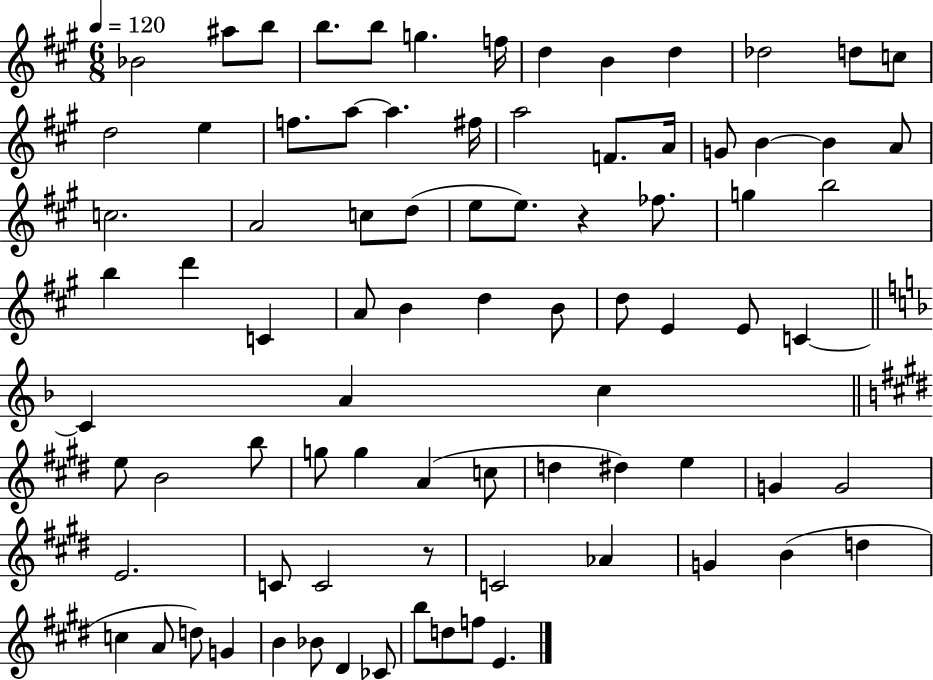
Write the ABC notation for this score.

X:1
T:
M:6/8
L:1/8
Q:1/4=120
K:A
_B4 ^a =b | b3/2 b =g3 =f/2 | d2 B2 d2 | _d4 =d =c |
d4 e2 | =f3/2 a- a3 ^f/2 | a4 =F3/2 A/2 | =G B2- B2 A |
=c6 | A4 =c (d | e e3/2) z2 _f3/2 | =g2 b4 |
b2 d'2 =C2 | A B2 d2 B | d E2 E =C2- ||
K:Dm
C2 A2 c2 ||
K:E
e B4 b | =g =g2 (A2 =c | =d2 ^d2) e2 | =G2 =G4 |
E6 | =C =C4 z | =C4 _A2 | =G2 (B2 =d2 |
=c2 A =d) =G2 | B2 _B D2 _C | b =d =f E3 |]